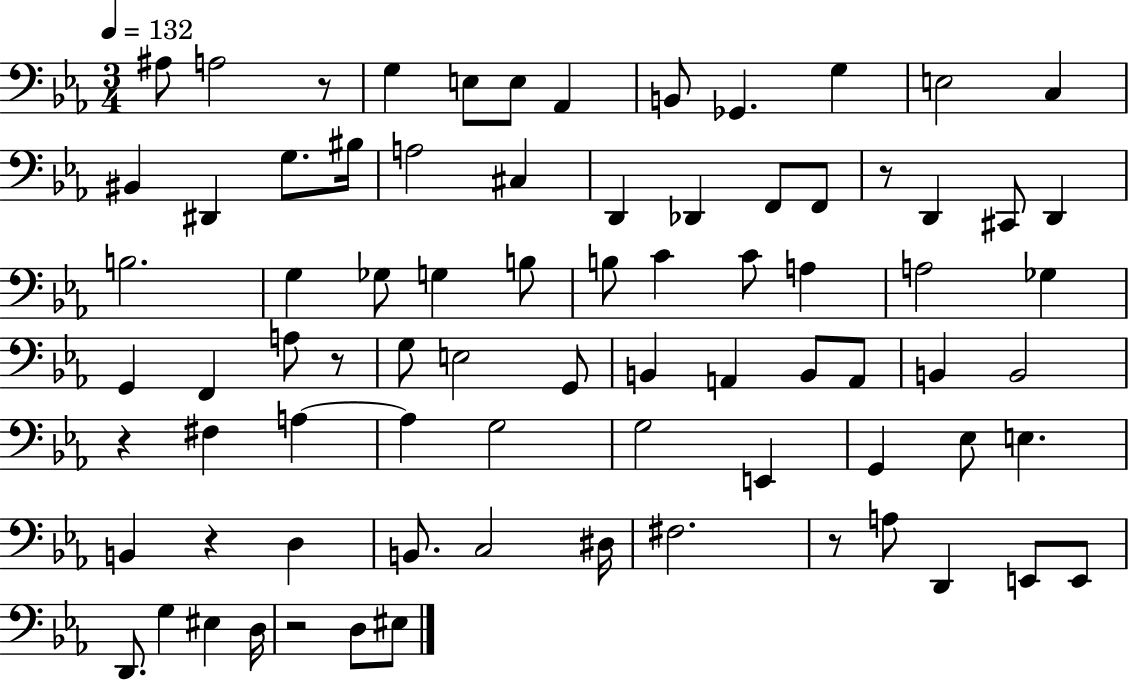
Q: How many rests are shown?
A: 7